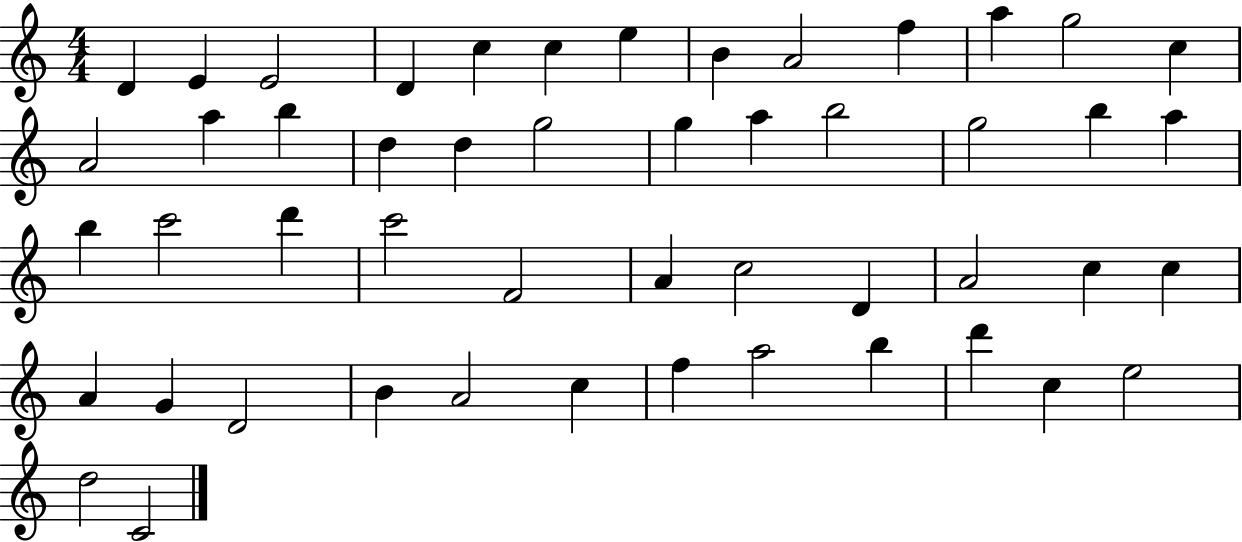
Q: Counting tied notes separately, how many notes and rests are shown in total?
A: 50